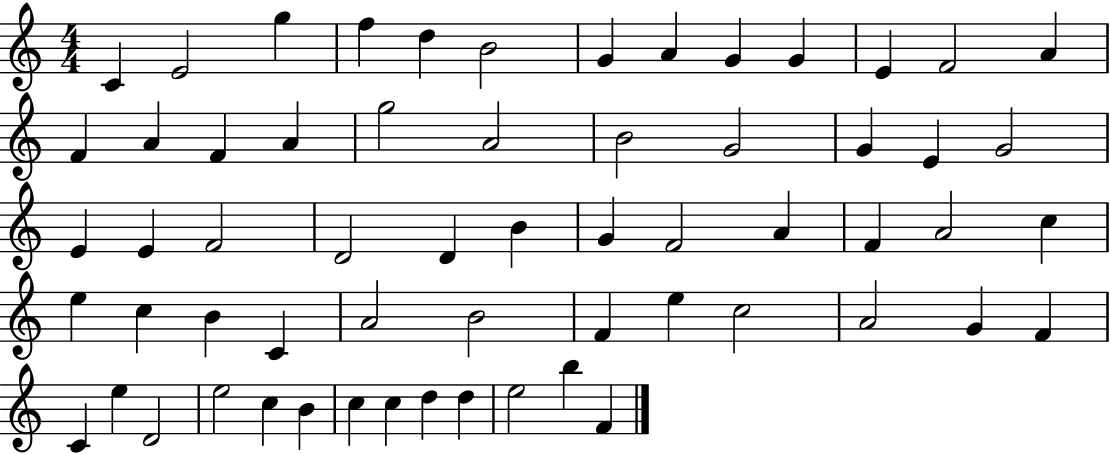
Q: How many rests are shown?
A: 0